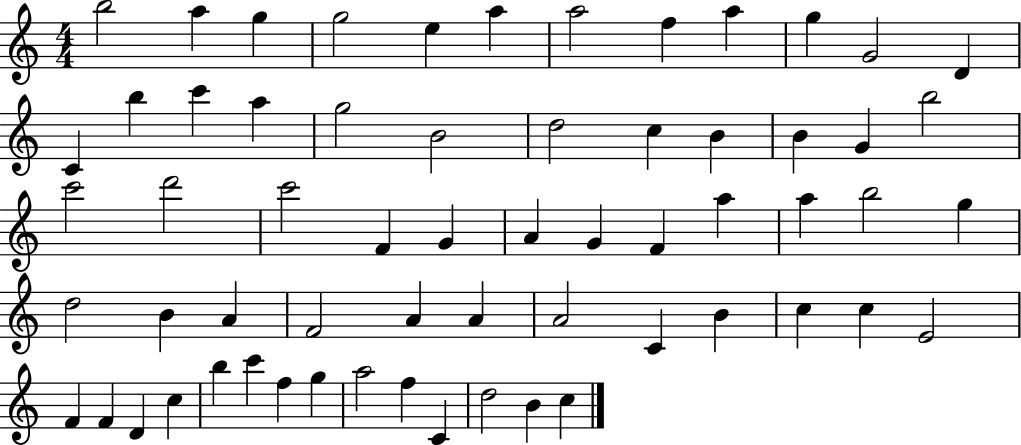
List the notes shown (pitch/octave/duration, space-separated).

B5/h A5/q G5/q G5/h E5/q A5/q A5/h F5/q A5/q G5/q G4/h D4/q C4/q B5/q C6/q A5/q G5/h B4/h D5/h C5/q B4/q B4/q G4/q B5/h C6/h D6/h C6/h F4/q G4/q A4/q G4/q F4/q A5/q A5/q B5/h G5/q D5/h B4/q A4/q F4/h A4/q A4/q A4/h C4/q B4/q C5/q C5/q E4/h F4/q F4/q D4/q C5/q B5/q C6/q F5/q G5/q A5/h F5/q C4/q D5/h B4/q C5/q